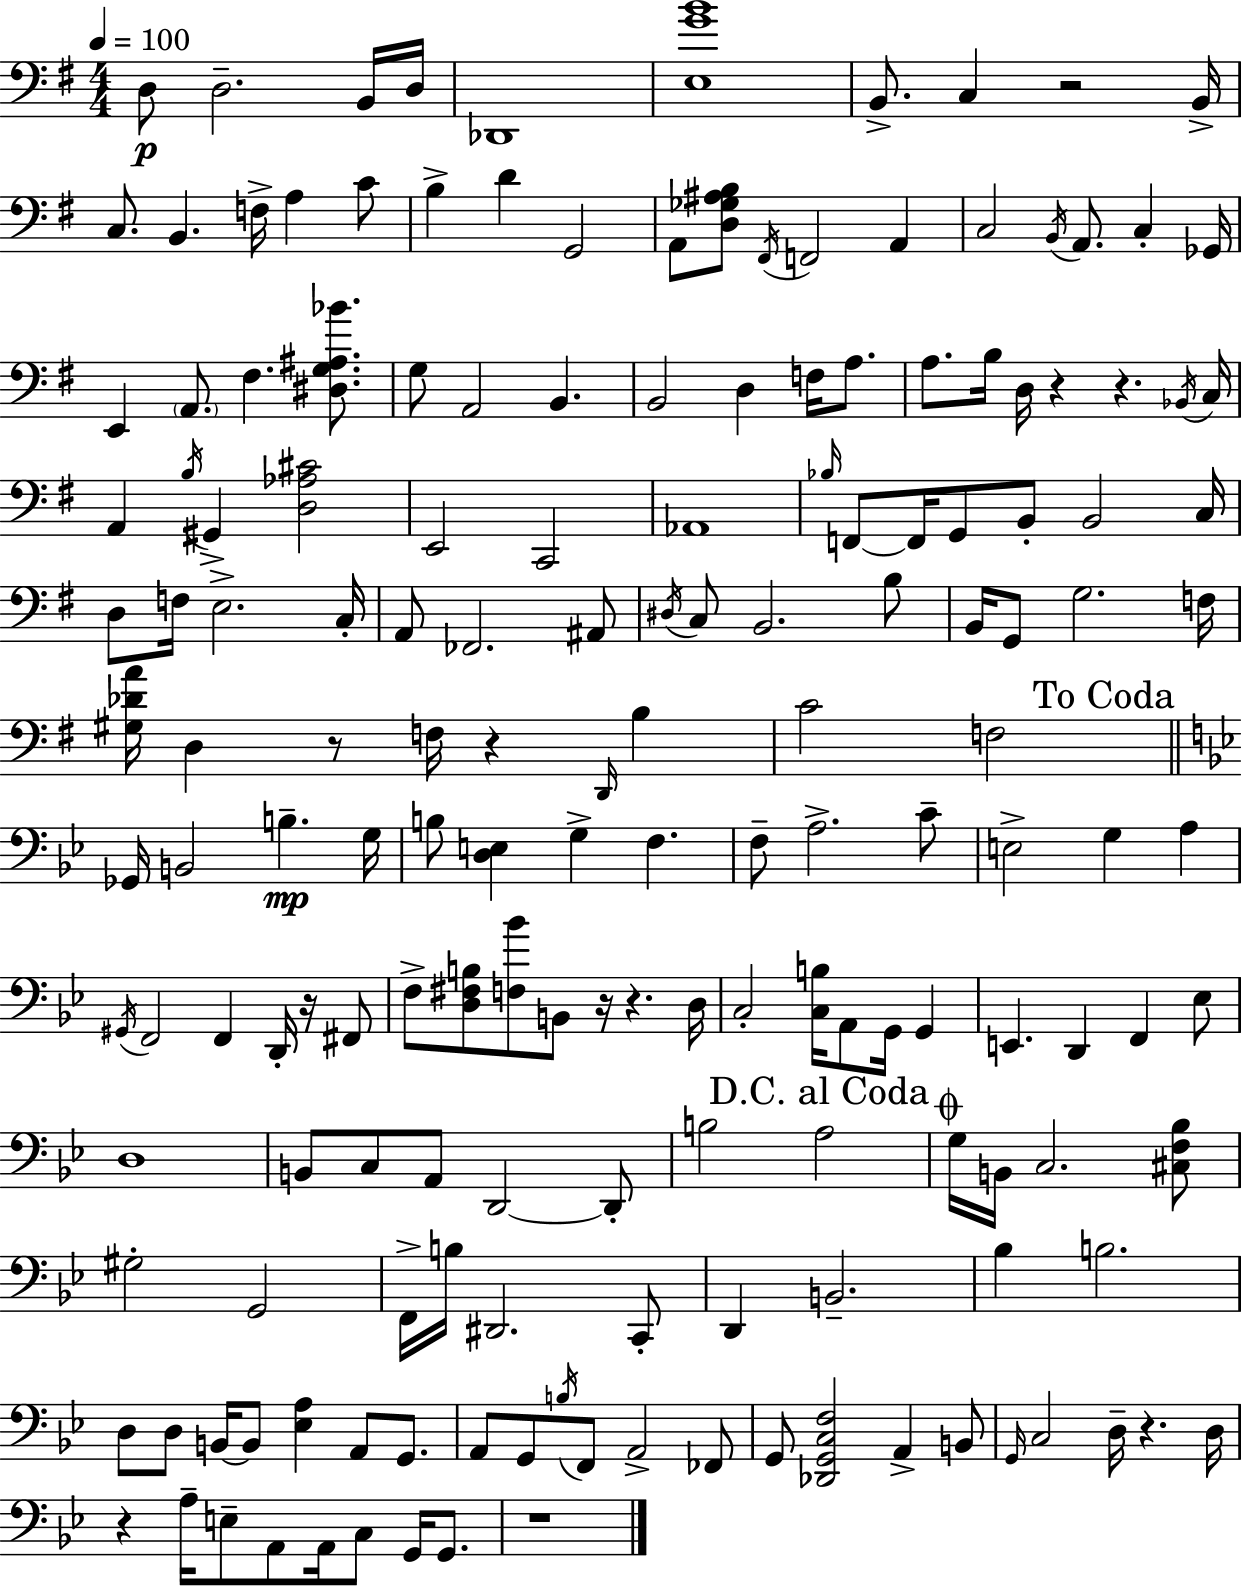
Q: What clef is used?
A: bass